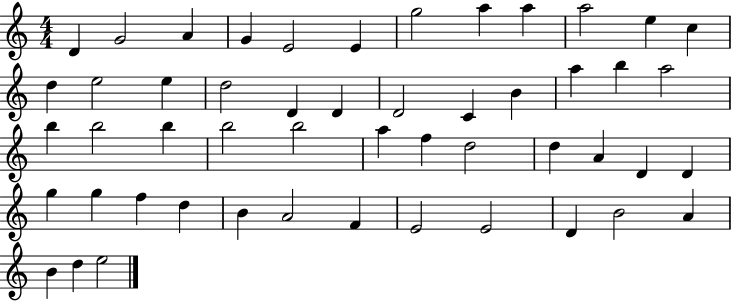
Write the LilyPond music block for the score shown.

{
  \clef treble
  \numericTimeSignature
  \time 4/4
  \key c \major
  d'4 g'2 a'4 | g'4 e'2 e'4 | g''2 a''4 a''4 | a''2 e''4 c''4 | \break d''4 e''2 e''4 | d''2 d'4 d'4 | d'2 c'4 b'4 | a''4 b''4 a''2 | \break b''4 b''2 b''4 | b''2 b''2 | a''4 f''4 d''2 | d''4 a'4 d'4 d'4 | \break g''4 g''4 f''4 d''4 | b'4 a'2 f'4 | e'2 e'2 | d'4 b'2 a'4 | \break b'4 d''4 e''2 | \bar "|."
}